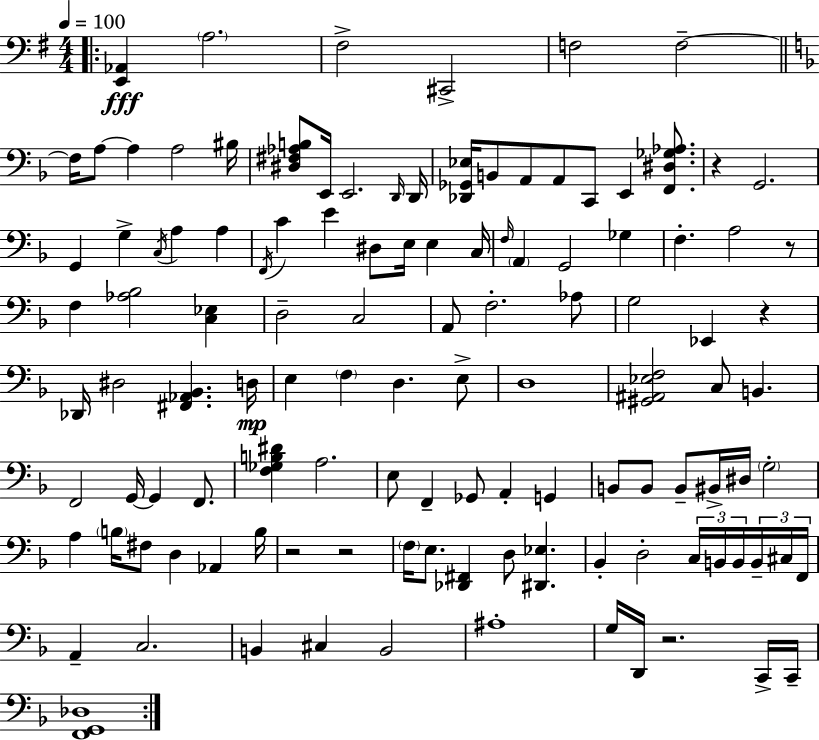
[E2,Ab2]/q A3/h. F#3/h C#2/h F3/h F3/h F3/s A3/e A3/q A3/h B#3/s [D#3,F#3,Ab3,B3]/e E2/s E2/h. {D2/s} D2/s [Db2,Gb2,Eb3]/s B2/e A2/e A2/e C2/e E2/q [F2,D#3,Gb3,Ab3]/e. R/q G2/h. G2/q G3/q {C3/s} A3/q A3/q {F2/s} C4/q E4/q D#3/e E3/s E3/q C3/s {F3/s} A2/q G2/h Gb3/q F3/q. A3/h R/e F3/q [Ab3,Bb3]/h [C3,Eb3]/q D3/h C3/h A2/e F3/h. Ab3/e G3/h Eb2/q R/q Db2/s D#3/h [F#2,Ab2,Bb2]/q. D3/s E3/q F3/q D3/q. E3/e D3/w [G#2,A#2,Eb3,F3]/h C3/e B2/q. F2/h G2/s G2/q F2/e. [F3,Gb3,B3,D#4]/q A3/h. E3/e F2/q Gb2/e A2/q G2/q B2/e B2/e B2/e B#2/s D#3/s G3/h A3/q B3/s F#3/e D3/q Ab2/q B3/s R/h R/h F3/s E3/e. [Db2,F#2]/q D3/e [D#2,Eb3]/q. Bb2/q D3/h 3(C3/s B2/s B2/s) 3(B2/s C#3/s F2/s) A2/q C3/h. B2/q C#3/q B2/h A#3/w G3/s D2/s R/h. C2/s C2/s [F2,G2,Db3]/w